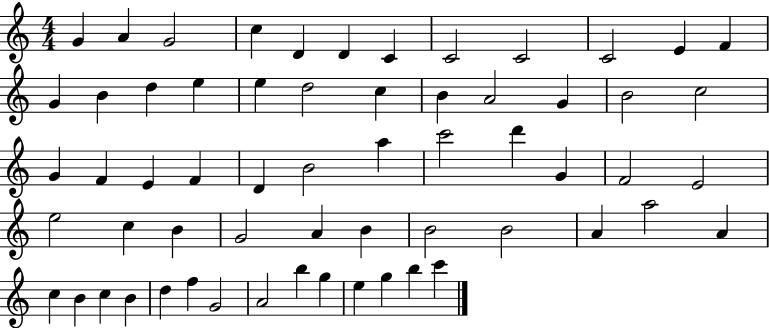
X:1
T:
M:4/4
L:1/8
K:C
G2 A2 G4 | c2 D2 D2 C2 | C4 C4 | C4 E2 F2 |
G2 B2 d2 e2 | e2 d4 c2 | B2 A4 G2 | B4 c4 |
G2 F2 E2 F2 | D2 B4 a2 | c'4 d'2 G2 | F4 E4 |
e4 c2 B2 | G4 A2 B2 | B4 B4 | A2 a4 A2 |
c2 B2 c2 B2 | d2 f2 G4 | A4 b2 g2 | e2 g2 b2 c'2 |]